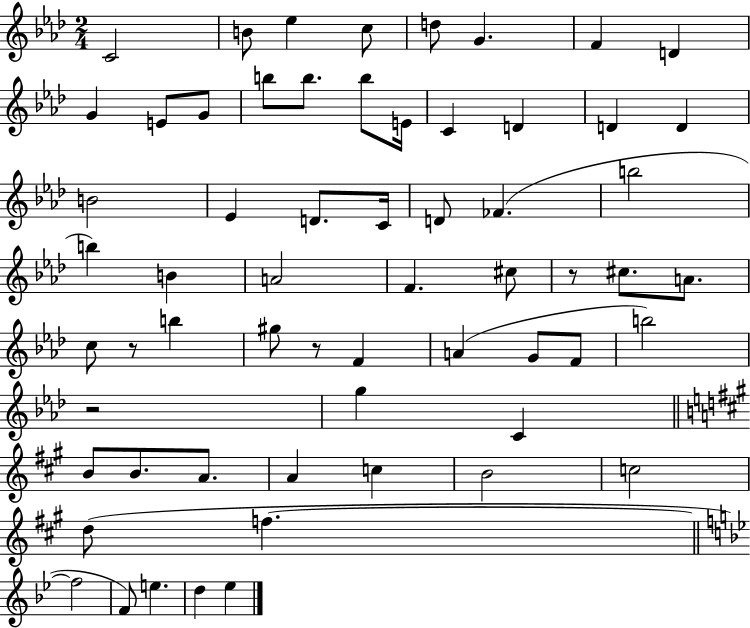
X:1
T:
M:2/4
L:1/8
K:Ab
C4 | =B e2 c | =d G3 | F2 =D2 |
G2 =E G | =b =b3/2 =b =E/2 | C2 =D2 | =D2 =D2 |
=B4 | E2 =D3/2 C/2 | =D (_F3 | =b4 |
=b2) =B2 | =A4 | F3 ^c | z ^c3/2 =A3/2 |
c z =b2 | ^g z F2 | (=A2 G F | =b4) |
z4 | g2 C2 ||
K:A
B B3/2 A3/2 | A2 =c2 | B4 | =c4 |
(d =f3- ||
K:Gm
f4 | F) =e3 | d2 e2 |]